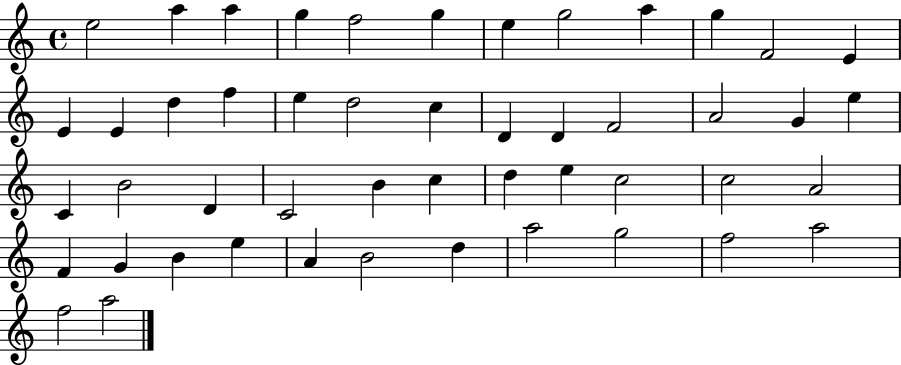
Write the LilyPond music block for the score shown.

{
  \clef treble
  \time 4/4
  \defaultTimeSignature
  \key c \major
  e''2 a''4 a''4 | g''4 f''2 g''4 | e''4 g''2 a''4 | g''4 f'2 e'4 | \break e'4 e'4 d''4 f''4 | e''4 d''2 c''4 | d'4 d'4 f'2 | a'2 g'4 e''4 | \break c'4 b'2 d'4 | c'2 b'4 c''4 | d''4 e''4 c''2 | c''2 a'2 | \break f'4 g'4 b'4 e''4 | a'4 b'2 d''4 | a''2 g''2 | f''2 a''2 | \break f''2 a''2 | \bar "|."
}